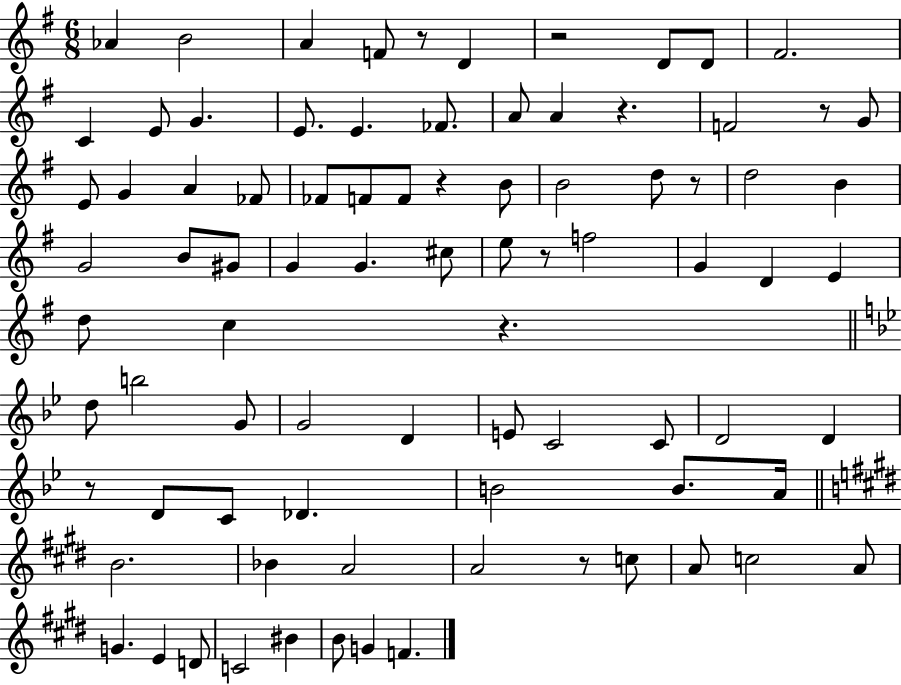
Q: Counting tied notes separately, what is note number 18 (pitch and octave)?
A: G4